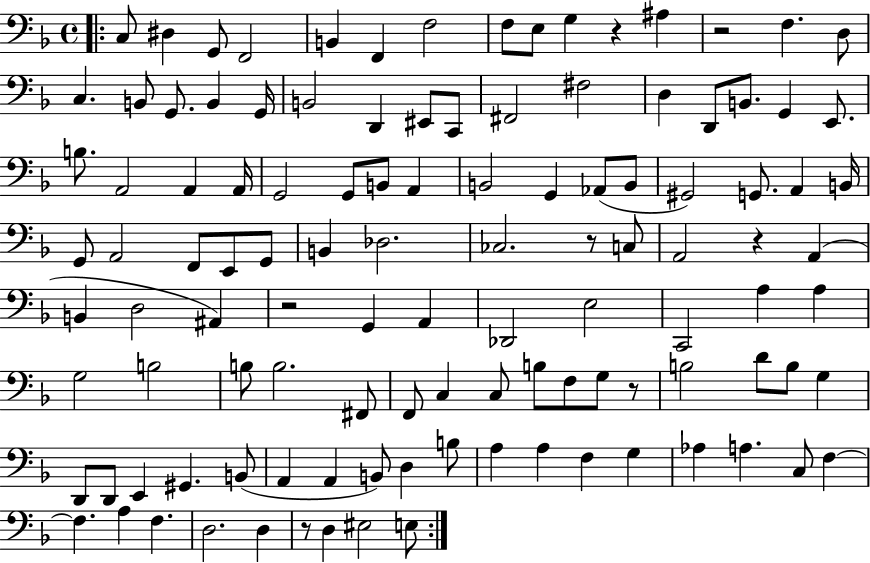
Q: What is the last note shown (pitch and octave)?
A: E3